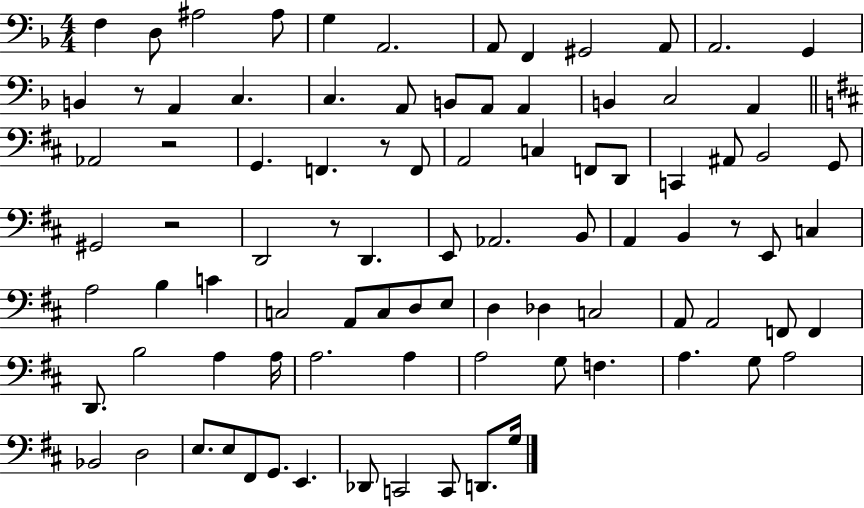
{
  \clef bass
  \numericTimeSignature
  \time 4/4
  \key f \major
  f4 d8 ais2 ais8 | g4 a,2. | a,8 f,4 gis,2 a,8 | a,2. g,4 | \break b,4 r8 a,4 c4. | c4. a,8 b,8 a,8 a,4 | b,4 c2 a,4 | \bar "||" \break \key d \major aes,2 r2 | g,4. f,4. r8 f,8 | a,2 c4 f,8 d,8 | c,4 ais,8 b,2 g,8 | \break gis,2 r2 | d,2 r8 d,4. | e,8 aes,2. b,8 | a,4 b,4 r8 e,8 c4 | \break a2 b4 c'4 | c2 a,8 c8 d8 e8 | d4 des4 c2 | a,8 a,2 f,8 f,4 | \break d,8. b2 a4 a16 | a2. a4 | a2 g8 f4. | a4. g8 a2 | \break bes,2 d2 | e8. e8 fis,8 g,8. e,4. | des,8 c,2 c,8 d,8. g16 | \bar "|."
}